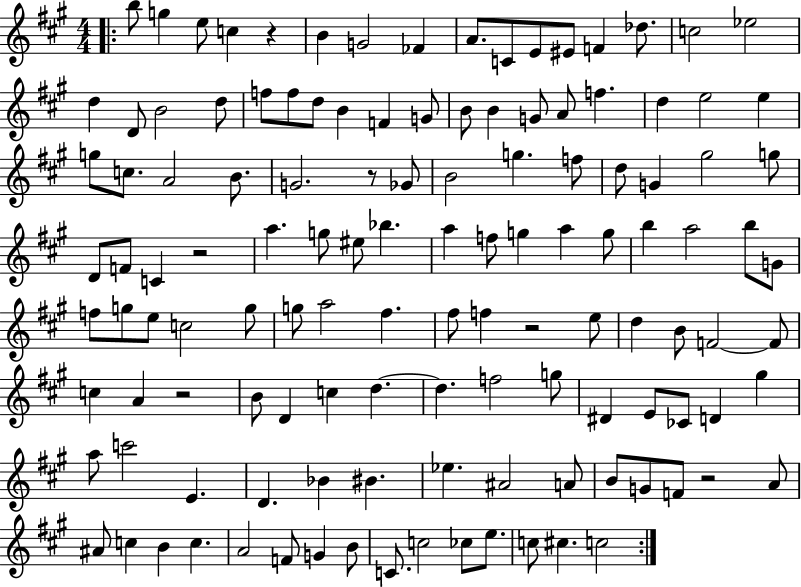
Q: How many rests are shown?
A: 6